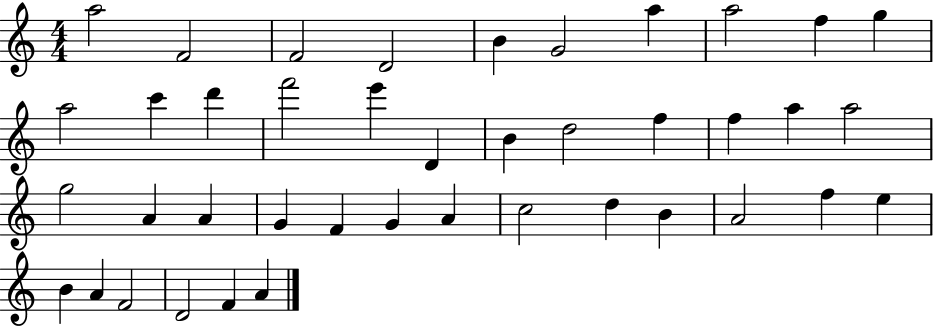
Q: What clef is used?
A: treble